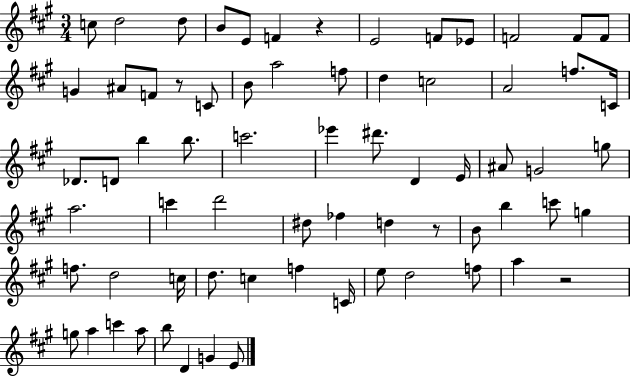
X:1
T:
M:3/4
L:1/8
K:A
=c d4 d | B E =F2 z2 | E4 =F _E | =F4 =F =F |
=G2 ^A =F z =C | B a4 =f | d2 =c4 | A4 =f3/2 =C/2 |
_D3/2 =D b2 b3/2 | =c'6 | _e'2 ^d'3/2 =D2 =E/2 | ^A =G4 =g |
a6 | =c'2 d'4 | ^d _f2 =d2 z | B b2 =c' =g2 |
=f3/2 d4 =c/2 | d3/2 =c2 =f2 =C/2 | e d4 =f | a2 z4 |
=g a2 =c'2 a | b D2 =G2 E |]